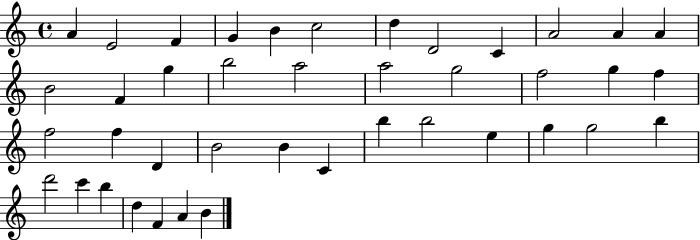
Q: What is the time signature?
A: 4/4